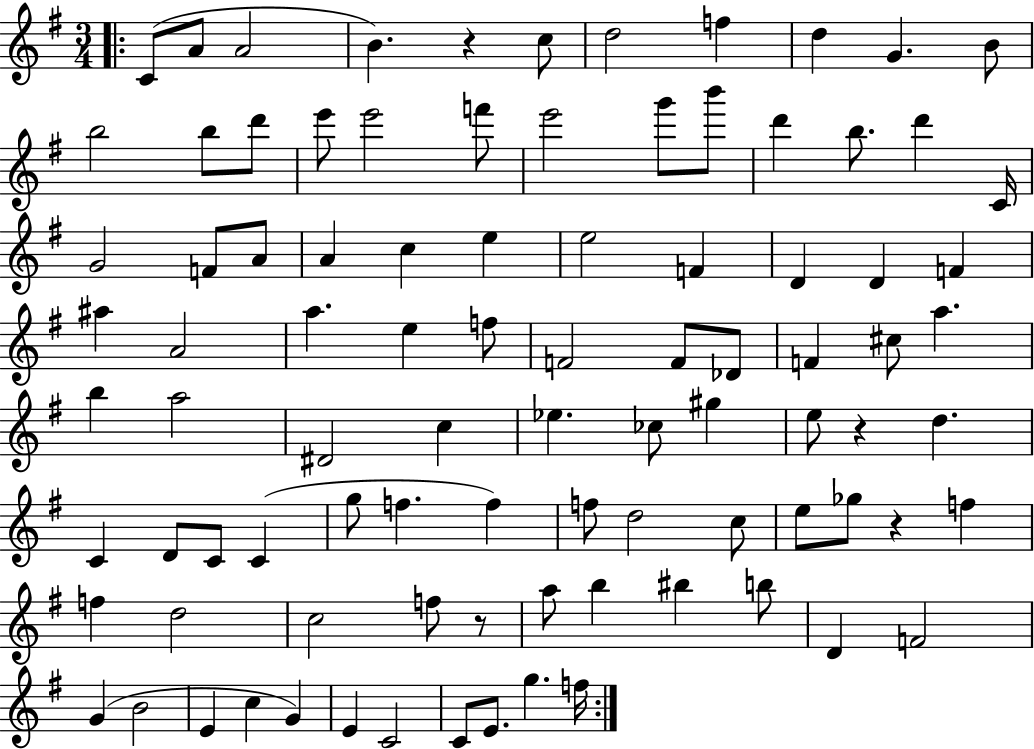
X:1
T:
M:3/4
L:1/8
K:G
|: (C A A4 | B3) z2 c | d4 =f2 | d2 G3 B |
b4 b d' | e' e'4 =f' | e'4 g' b' | d'2 b3/2 d'2 C/2 |
G4 =F A | A2 c2 e2 | e4 =F2 | D2 D2 =F2 |
^a2 =A4 | a3 e2 =f | =F4 =F _D | =F2 ^c a3 |
b2 a4 | ^D4 c2 | _e3 _c ^g2 | e z2 d3 |
C2 D C (C2 | g =f3 =f2) | =f d4 c | e _g z2 =f2 |
=f2 d4 | c4 =f z | a b2 ^b2 =b | D2 =F4 |
(G2 B4 | E2 c2 G2) | E2 C4 | C E3/2 g3 =f/2 :|